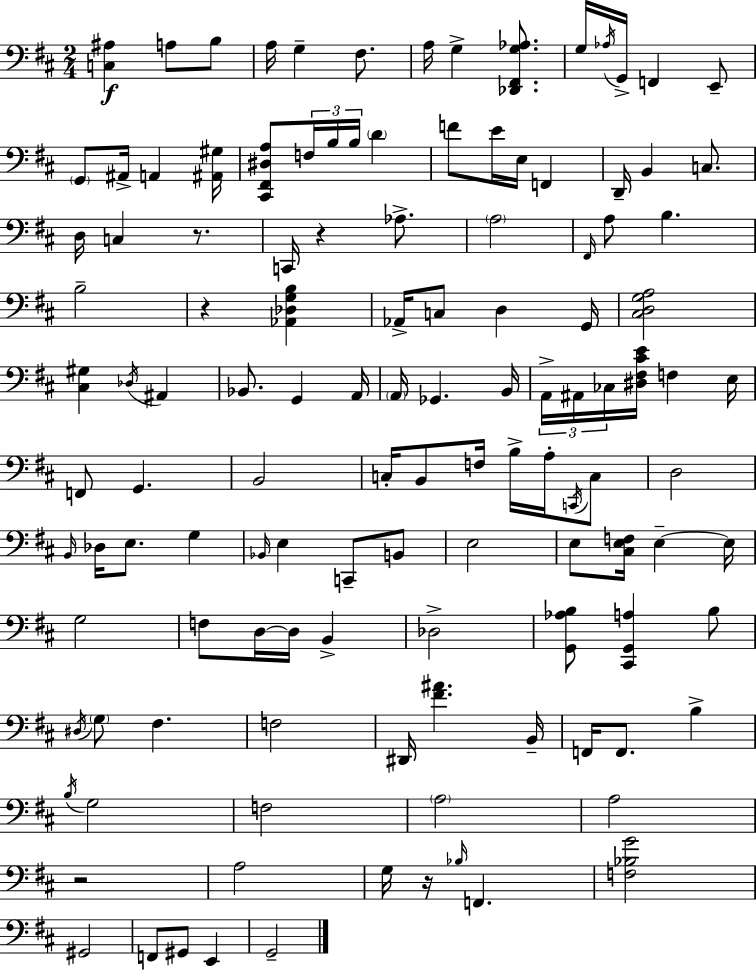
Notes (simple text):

[C3,A#3]/q A3/e B3/e A3/s G3/q F#3/e. A3/s G3/q [Db2,F#2,G3,Ab3]/e. G3/s {Ab3/s} G2/s F2/q E2/e G2/e A#2/s A2/q [A#2,G#3]/s [C#2,F#2,D#3,A3]/e 3(F3/s B3/s B3/s) D4/q F4/e E4/s E3/s F2/q D2/s B2/q C3/e. D3/s C3/q R/e. C2/s R/q Ab3/e. A3/h {F#2/s} A3/e B3/q. B3/h R/q [Ab2,Db3,G3,B3]/q Ab2/s C3/e D3/q G2/s [C#3,D3,G3,A3]/h [C#3,G#3]/q {Db3/s} A#2/q Bb2/e. G2/q A2/s A2/s Gb2/q. B2/s 3(A2/s A#2/s Cb3/s) [D#3,F#3,C#4,E4]/s F3/q E3/s F2/e G2/q. B2/h C3/s B2/e F3/s B3/s A3/s {C2/s} C3/e D3/h {B2/s} Db3/s E3/e. G3/q {Bb2/s} E3/q C2/e B2/e E3/h E3/e [C#3,E3,F3]/s E3/q E3/s G3/h F3/e D3/s D3/s B2/q Db3/h [G2,Ab3,B3]/e [C#2,G2,A3]/q B3/e {D#3/s} G3/e F#3/q. F3/h D#2/s [F#4,A#4]/q. B2/s F2/s F2/e. B3/q {B3/s} G3/h F3/h A3/h A3/h R/h A3/h G3/s R/s {Bb3/s} F2/q. [F3,Bb3,G4]/h G#2/h F2/e G#2/e E2/q G2/h